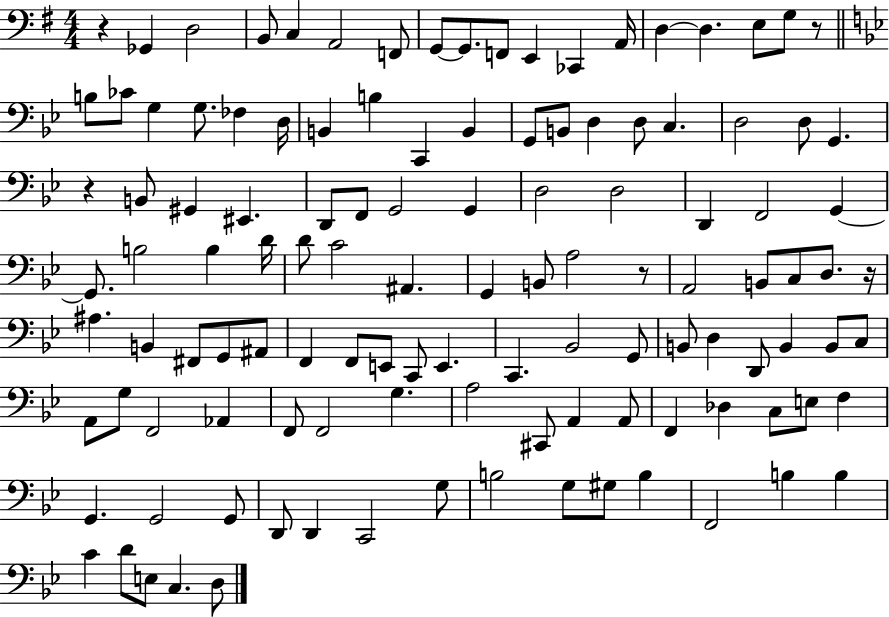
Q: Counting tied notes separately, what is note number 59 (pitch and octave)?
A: C3